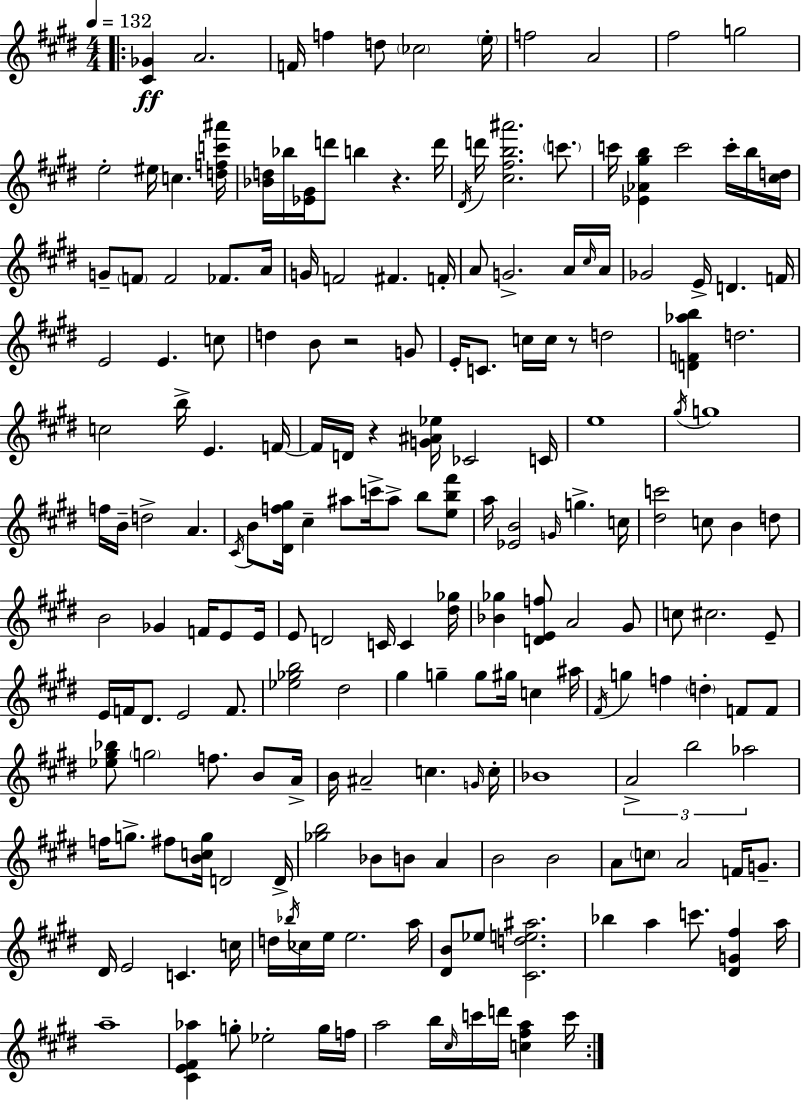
X:1
T:
M:4/4
L:1/8
Q:1/4=132
K:E
|: !ff![C_G]2 A6 | =F/2 =f2 =d _c4 .e/2 | =f4 A4 | f4 =g4 |
.e4 ^e/2 =c3 [=d=f=c'^a']/2 | [_B=d]/2 _b/2 [_EG]/2 =d' =b2 z3 =d'/2 | {/D/2} =d'/2 [cfb^a']6 =c'3/2 | =c'/2 [_E_Agb]2 =c'4 .=c'/2 b/2 [^c=d]/2 |
!tenuto!=G =F =F4 _F3/2 A/2 | =G/2 =F4 ^F3 .=F/2 | A !accent!=G6 A/2 {c/2} A/2 | _G4 !accent!E/2 =D3 =F/2 |
E4 E3 =c | =d2 B z4 =G | .E/2 =C3/2 =c/2 =c/2 z =d4 | [=D=F_ab]2 =d6 |
=c4 !accent!b/2 E3 =F/2- | =F/2 =D/2 z2 [=G^A_e]/2 _C4 =C/2 | e8 | {/g/2} =g8 |
=f/2 !tenuto!B/2 !accent!=d4 A3 | {/C/2} B [D=fg]/2 !tenuto!c2 ^a !accent!=c'/2 !accent!^a b [eb^f'] | a/2 [_EB]4 {=G/2} !accent!=g3 =c/2 | [d=c']4 =c B2 =d |
B4 _G2 =F/2 E E/2 | E =D4 =C/2 =C2 [^d_g]/2 | [_B_g]2 [=DE=f] A4 ^G | =c ^c6 !tenuto!E |
E/2 =F/2 D3/2 E4 =F3/2 | [_e_gb]4 d4 | g2 !tenuto!=g2 =g ^g/2 =c2 ^a/2 | {/F/2} =g2 =f2 .=d2 =F =F |
[_eg_b] =g4 =f3/2 =B !accent!A/2 | B/2 !tenuto!^A4 =c3 {=G/2} .=c/2 | _B8 | (3!accent!A4 b4 _a4 |
=f/2 !accent!=g3/2 ^f [B=c=g]/2 =D4 !accent!=D/2 | [_gb]4 _B =B A2 | B4 B4 | A =c A4 =F/2 !tenuto!=G3/2 |
D/2 E4 =C3 =c/2 | =d/2 {/_b/2} _c/2 e/2 e6 a/2 | [DB] _e [C=d=e^a]6 | _b2 a2 =c'3/2 [D=Gf]2 a/2 |
!tenuto!a8 | [CEF_a]2 .=g ._e4 =g/2 =f/2 | a4 b/2 {c/2} =c'/2 =d'/2 [=cfa]2 =c'/2 :|